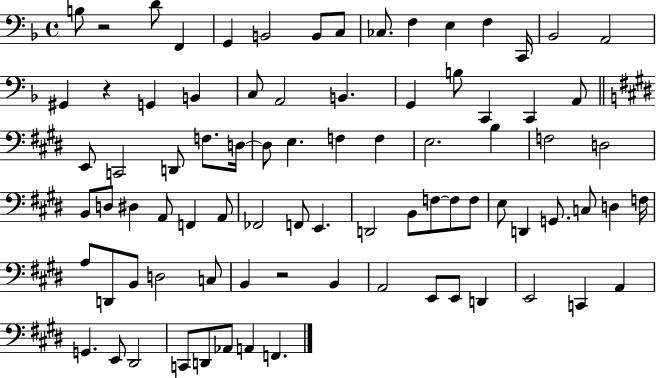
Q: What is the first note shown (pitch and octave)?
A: B3